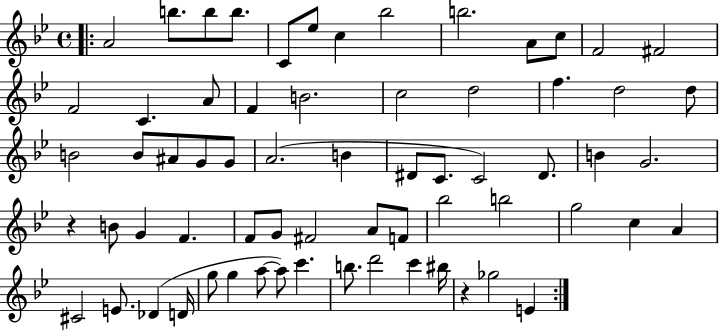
A4/h B5/e. B5/e B5/e. C4/e Eb5/e C5/q Bb5/h B5/h. A4/e C5/e F4/h F#4/h F4/h C4/q. A4/e F4/q B4/h. C5/h D5/h F5/q. D5/h D5/e B4/h B4/e A#4/e G4/e G4/e A4/h. B4/q D#4/e C4/e. C4/h D#4/e. B4/q G4/h. R/q B4/e G4/q F4/q. F4/e G4/e F#4/h A4/e F4/e Bb5/h B5/h G5/h C5/q A4/q C#4/h E4/e. Db4/q D4/s G5/e G5/q A5/e A5/e C6/q. B5/e. D6/h C6/q B#5/s R/q Gb5/h E4/q